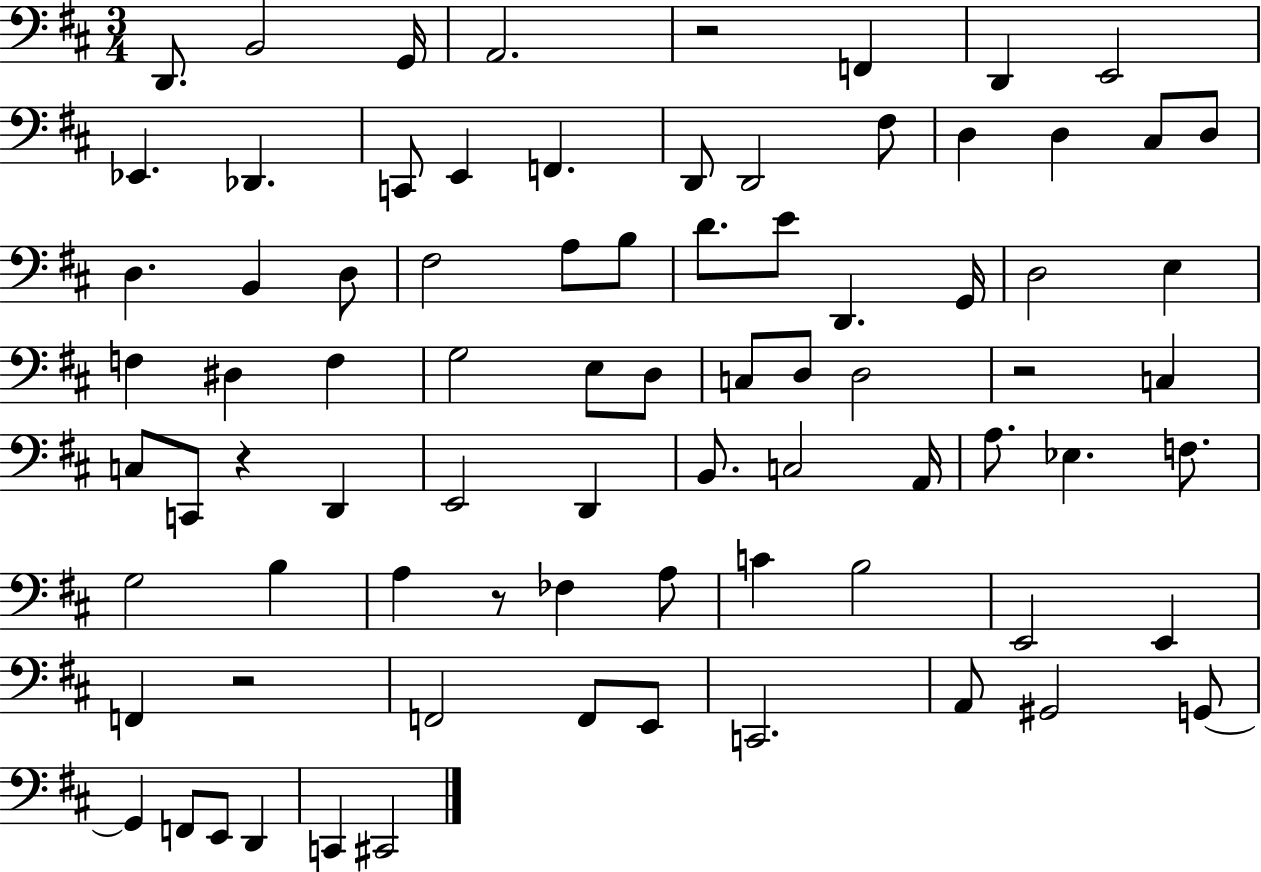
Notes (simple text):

D2/e. B2/h G2/s A2/h. R/h F2/q D2/q E2/h Eb2/q. Db2/q. C2/e E2/q F2/q. D2/e D2/h F#3/e D3/q D3/q C#3/e D3/e D3/q. B2/q D3/e F#3/h A3/e B3/e D4/e. E4/e D2/q. G2/s D3/h E3/q F3/q D#3/q F3/q G3/h E3/e D3/e C3/e D3/e D3/h R/h C3/q C3/e C2/e R/q D2/q E2/h D2/q B2/e. C3/h A2/s A3/e. Eb3/q. F3/e. G3/h B3/q A3/q R/e Fb3/q A3/e C4/q B3/h E2/h E2/q F2/q R/h F2/h F2/e E2/e C2/h. A2/e G#2/h G2/e G2/q F2/e E2/e D2/q C2/q C#2/h